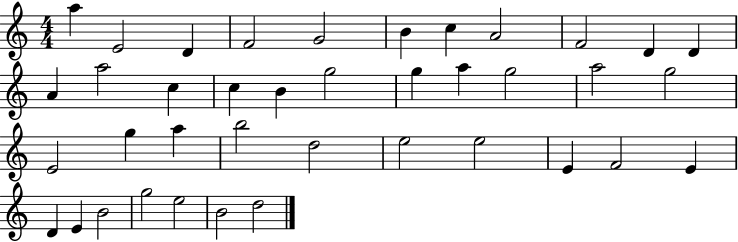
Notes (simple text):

A5/q E4/h D4/q F4/h G4/h B4/q C5/q A4/h F4/h D4/q D4/q A4/q A5/h C5/q C5/q B4/q G5/h G5/q A5/q G5/h A5/h G5/h E4/h G5/q A5/q B5/h D5/h E5/h E5/h E4/q F4/h E4/q D4/q E4/q B4/h G5/h E5/h B4/h D5/h